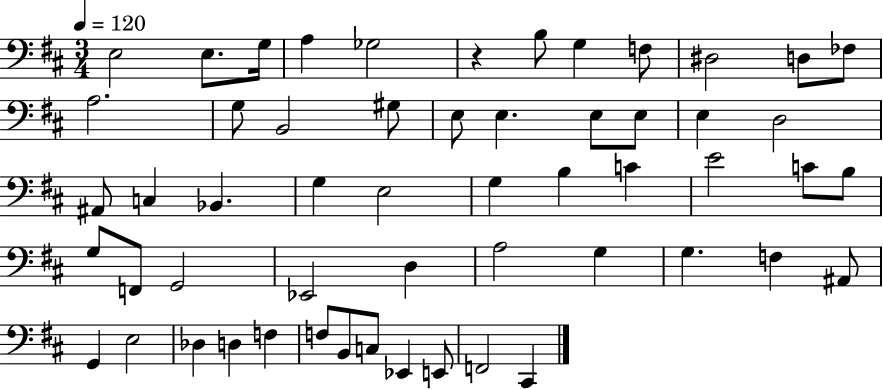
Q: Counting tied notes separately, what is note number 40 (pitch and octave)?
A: G3